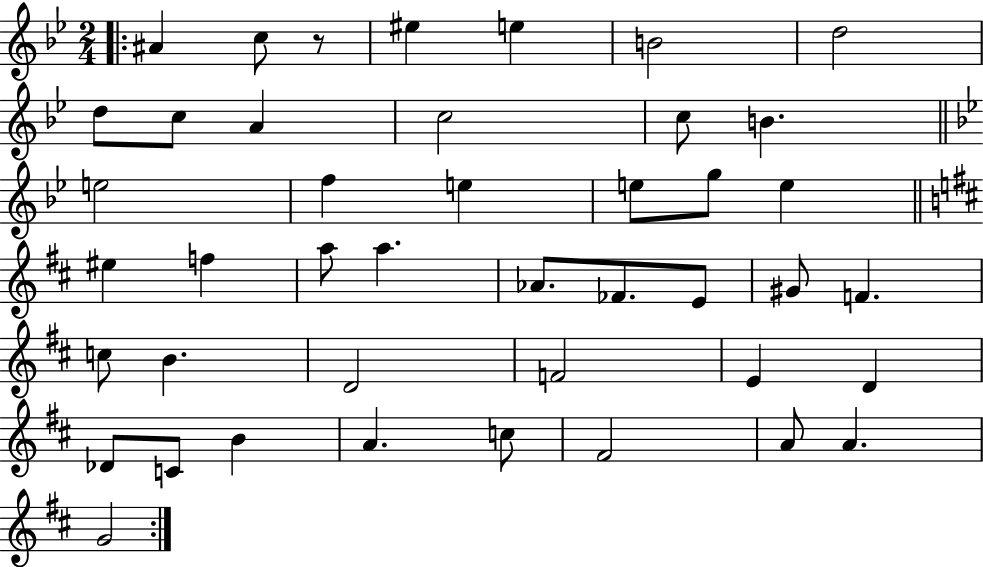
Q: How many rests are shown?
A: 1